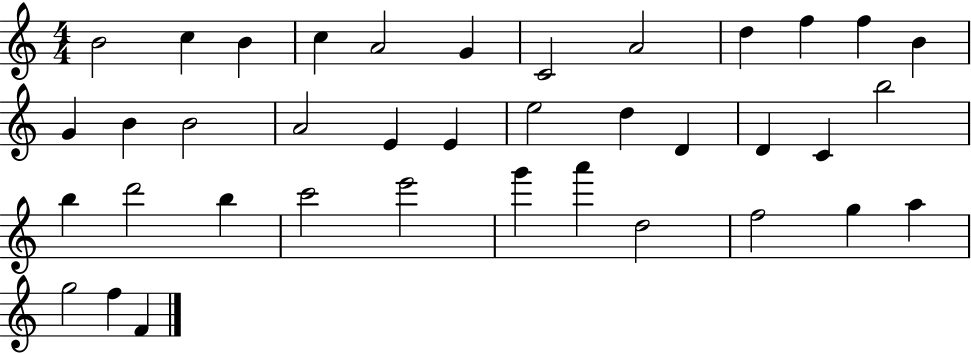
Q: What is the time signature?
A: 4/4